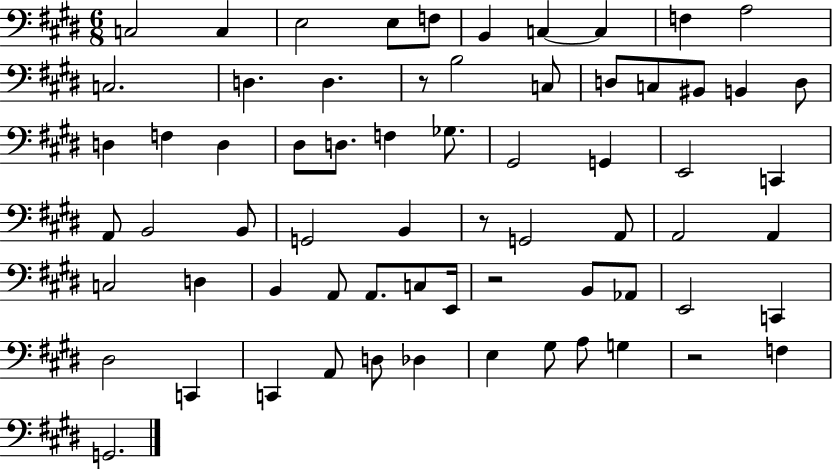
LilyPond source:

{
  \clef bass
  \numericTimeSignature
  \time 6/8
  \key e \major
  c2 c4 | e2 e8 f8 | b,4 c4~ c4 | f4 a2 | \break c2. | d4. d4. | r8 b2 c8 | d8 c8 bis,8 b,4 d8 | \break d4 f4 d4 | dis8 d8. f4 ges8. | gis,2 g,4 | e,2 c,4 | \break a,8 b,2 b,8 | g,2 b,4 | r8 g,2 a,8 | a,2 a,4 | \break c2 d4 | b,4 a,8 a,8. c8 e,16 | r2 b,8 aes,8 | e,2 c,4 | \break dis2 c,4 | c,4 a,8 d8 des4 | e4 gis8 a8 g4 | r2 f4 | \break g,2. | \bar "|."
}